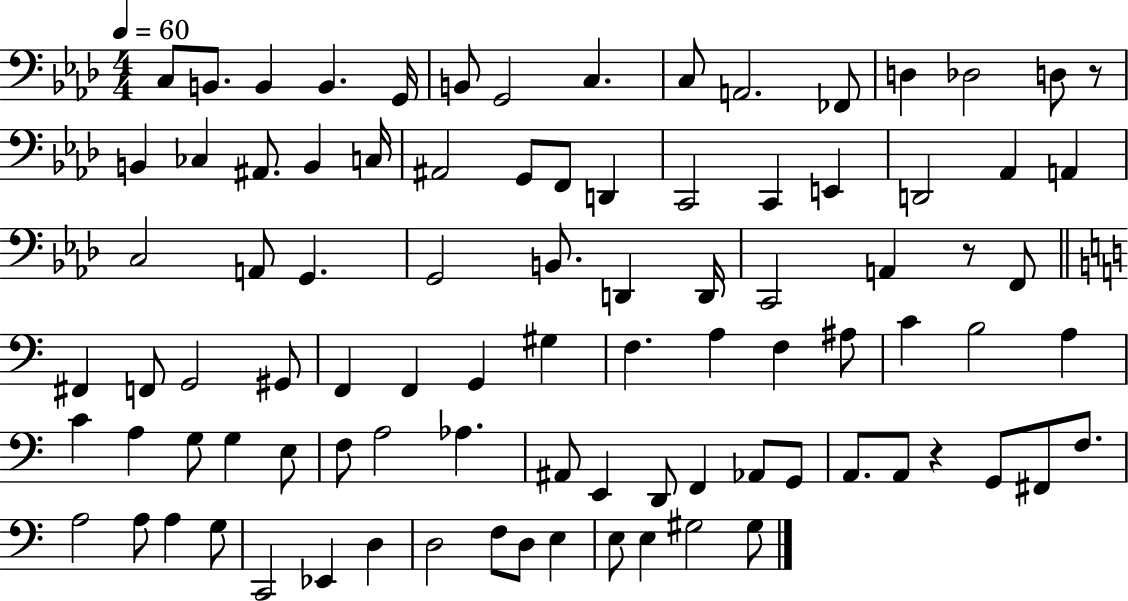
C3/e B2/e. B2/q B2/q. G2/s B2/e G2/h C3/q. C3/e A2/h. Fb2/e D3/q Db3/h D3/e R/e B2/q Cb3/q A#2/e. B2/q C3/s A#2/h G2/e F2/e D2/q C2/h C2/q E2/q D2/h Ab2/q A2/q C3/h A2/e G2/q. G2/h B2/e. D2/q D2/s C2/h A2/q R/e F2/e F#2/q F2/e G2/h G#2/e F2/q F2/q G2/q G#3/q F3/q. A3/q F3/q A#3/e C4/q B3/h A3/q C4/q A3/q G3/e G3/q E3/e F3/e A3/h Ab3/q. A#2/e E2/q D2/e F2/q Ab2/e G2/e A2/e. A2/e R/q G2/e F#2/e F3/e. A3/h A3/e A3/q G3/e C2/h Eb2/q D3/q D3/h F3/e D3/e E3/q E3/e E3/q G#3/h G#3/e